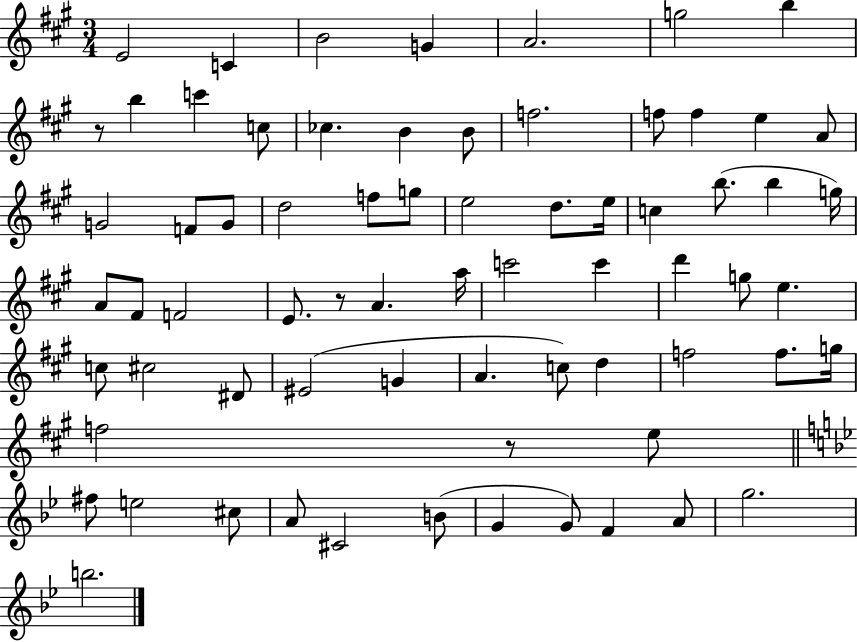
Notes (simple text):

E4/h C4/q B4/h G4/q A4/h. G5/h B5/q R/e B5/q C6/q C5/e Cb5/q. B4/q B4/e F5/h. F5/e F5/q E5/q A4/e G4/h F4/e G4/e D5/h F5/e G5/e E5/h D5/e. E5/s C5/q B5/e. B5/q G5/s A4/e F#4/e F4/h E4/e. R/e A4/q. A5/s C6/h C6/q D6/q G5/e E5/q. C5/e C#5/h D#4/e E#4/h G4/q A4/q. C5/e D5/q F5/h F5/e. G5/s F5/h R/e E5/e F#5/e E5/h C#5/e A4/e C#4/h B4/e G4/q G4/e F4/q A4/e G5/h. B5/h.